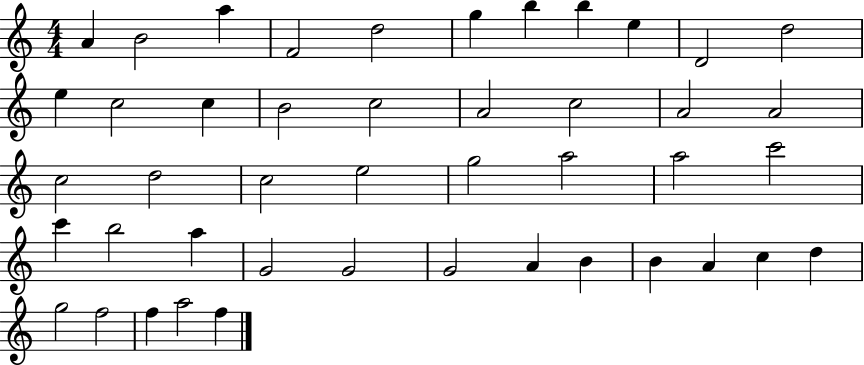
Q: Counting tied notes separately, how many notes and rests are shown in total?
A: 45